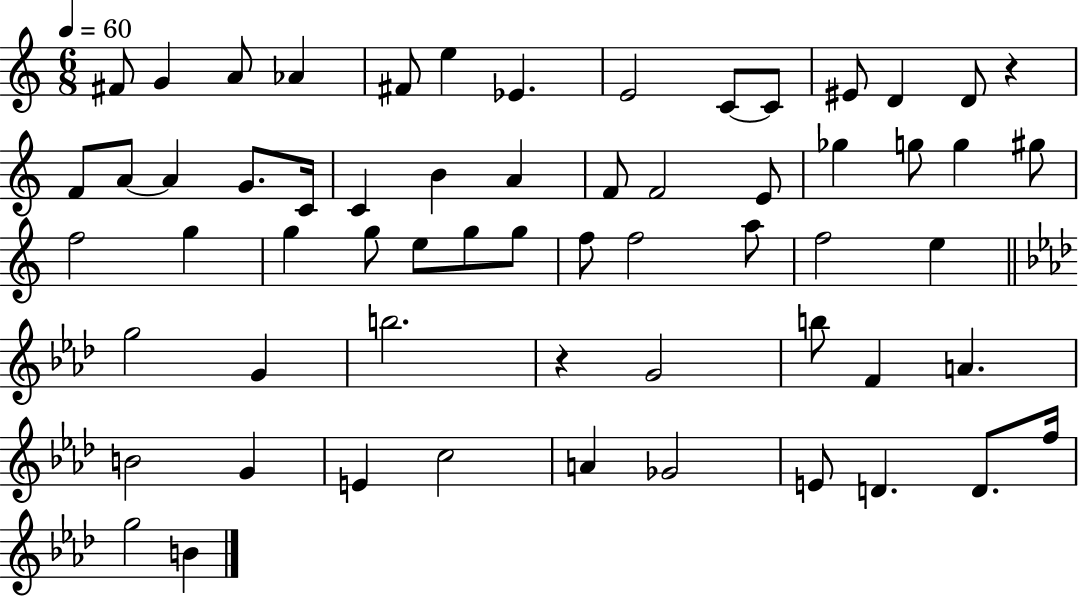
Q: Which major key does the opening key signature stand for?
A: C major